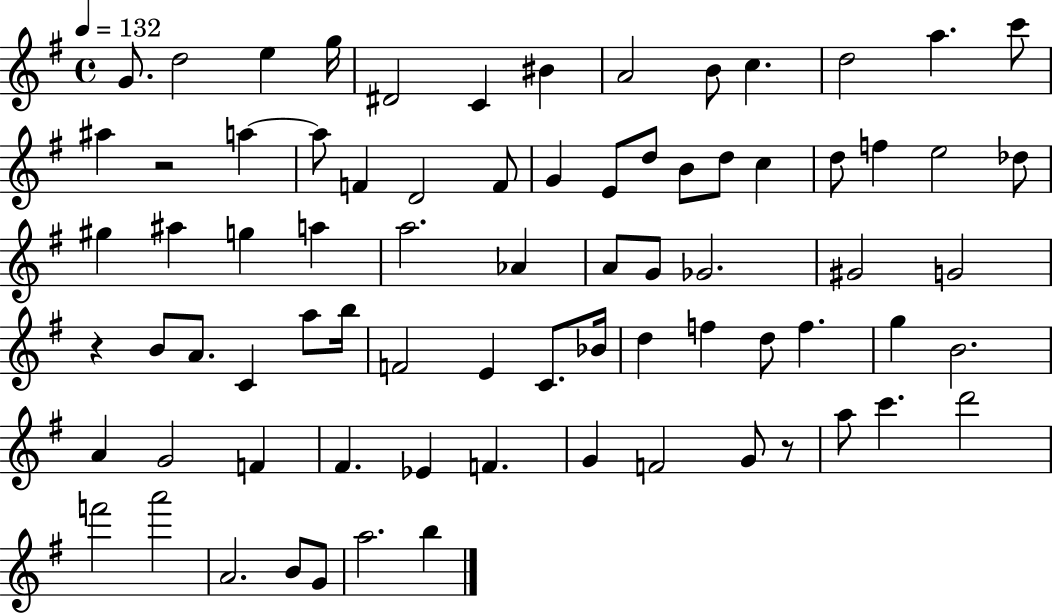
X:1
T:
M:C
L:1/8
Q:1/4=132
K:G
G3/2 d4 e2 g/2 | ^D4 C2 ^B2 | A4 B c3 | d4 a3 c' |
^a2 z4 =a2- | a =F2 D4 =F | G2 E d B d c2 | d =f2 e4 _d |
^g2 ^a2 =g2 =a2 | a6 _A2 | A G _G6 | ^G4 =G4 |
z2 B A3/2 C2 a b/2 | =F4 E2 C3/2 _B/2 | d2 =f2 d =f3 | g2 B6 |
A2 G4 =F2 | F3 _E2 =F3 | G2 =F4 G z | a c'3 d'4 |
=f'4 a'4 | A6 B G | a6 b2 |]